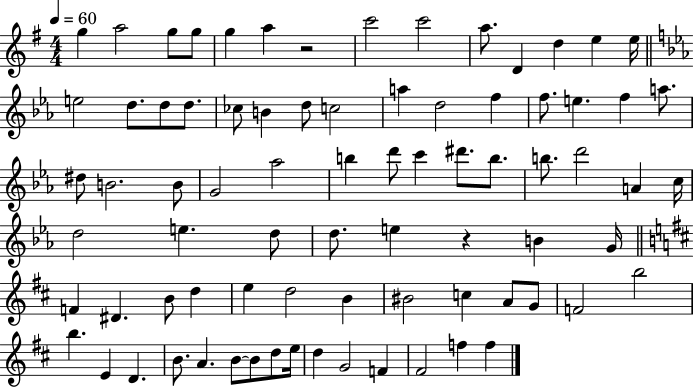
G5/q A5/h G5/e G5/e G5/q A5/q R/h C6/h C6/h A5/e. D4/q D5/q E5/q E5/s E5/h D5/e. D5/e D5/e. Cb5/e B4/q D5/e C5/h A5/q D5/h F5/q F5/e. E5/q. F5/q A5/e. D#5/e B4/h. B4/e G4/h Ab5/h B5/q D6/e C6/q D#6/e. B5/e. B5/e. D6/h A4/q C5/s D5/h E5/q. D5/e D5/e. E5/q R/q B4/q G4/s F4/q D#4/q. B4/e D5/q E5/q D5/h B4/q B#4/h C5/q A4/e G4/e F4/h B5/h B5/q. E4/q D4/q. B4/e. A4/q. B4/e B4/e D5/e E5/s D5/q G4/h F4/q F#4/h F5/q F5/q